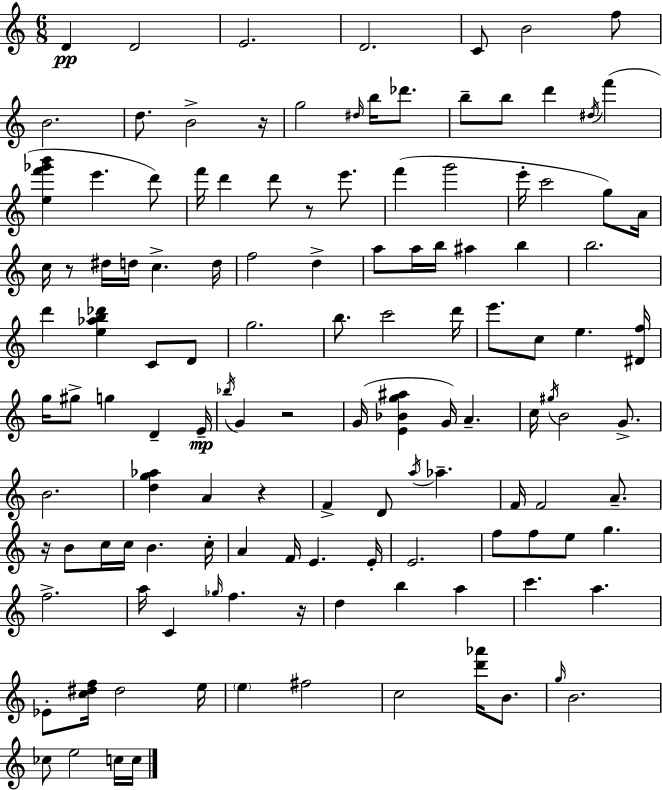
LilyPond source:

{
  \clef treble
  \numericTimeSignature
  \time 6/8
  \key c \major
  d'4\pp d'2 | e'2. | d'2. | c'8 b'2 f''8 | \break b'2. | d''8. b'2-> r16 | g''2 \grace { dis''16 } b''16 des'''8. | b''8-- b''8 d'''4 \acciaccatura { dis''16 } f'''4( | \break <e'' f''' ges''' b'''>4 e'''4. d'''8) | f'''16 d'''4 d'''8 r8 e'''8. | f'''4( g'''2 | e'''16-. c'''2 g''8) a'16 | \break c''16 r8 dis''16 d''16 c''4.-> d''16 | f''2 d''4-> | a''8 a''16 b''16 ais''4 b''4 | b''2. | \break d'''4 <e'' aes'' b'' des'''>4 c'8 d'8 | g''2. | b''8. c'''2 d'''16 | e'''8. c''8 e''4. <dis' f''>16 | \break g''16 gis''8-> g''4 d'4-- e'16--\mp | \acciaccatura { bes''16 } g'4 r2 | g'16( <e' bes' g'' ais''>4 g'16) a'4.-- | c''16 \acciaccatura { gis''16 } b'2 g'8.-> | \break b'2. | <d'' g'' aes''>4 a'4 r4 | f'4-> d'8 \acciaccatura { a''16 } aes''4.-- | f'16 f'2 a'8.-- | \break r16 b'8 c''16 c''16 b'4. c''16-. | a'4 f'16 e'4. e'16-. | e'2. | f''8 f''8 e''8 g''4. | \break f''2.-> | a''16 c'4 \grace { ges''16 } f''4. r16 | d''4 b''4 a''4 | c'''4. a''4. | \break ees'8-. <c'' dis'' f''>16 dis''2 e''16 | \parenthesize e''4 fis''2 | c''2 <d''' aes'''>16 b'8. | \grace { g''16 } b'2. | \break ces''8 e''2 c''16 c''16 | \bar "|."
}